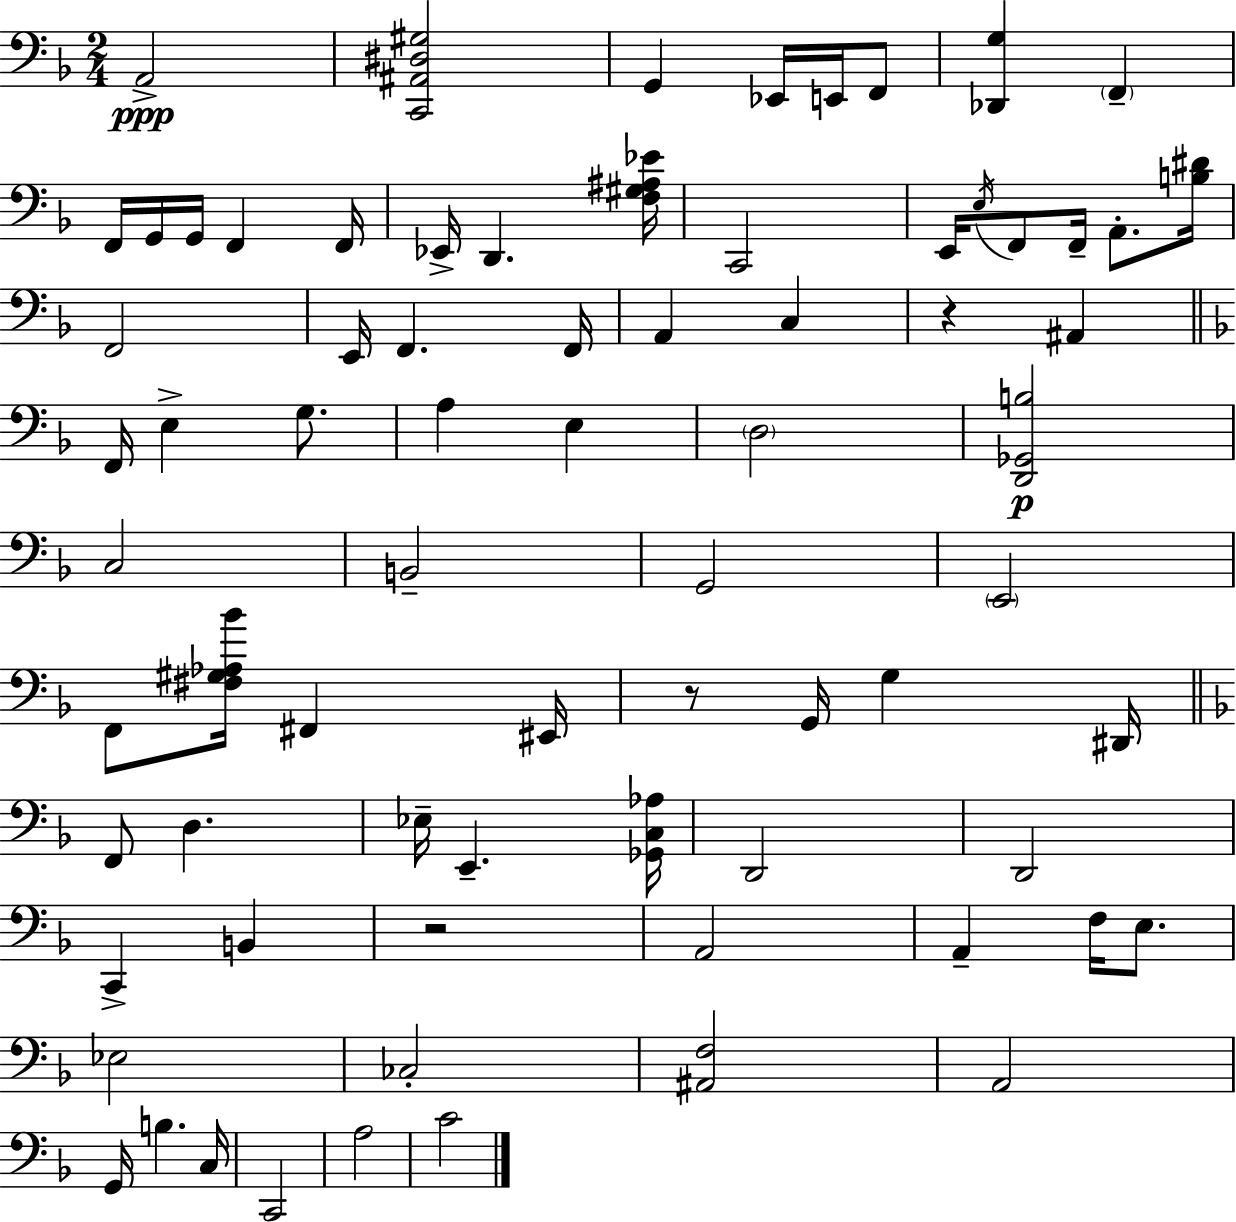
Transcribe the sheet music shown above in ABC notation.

X:1
T:
M:2/4
L:1/8
K:Dm clef=bass
!ppp!!accent!A,,4 | [C,,^A,,^D,^G,]4 | G,,2 _E,,/2 =E,,/2 F,, | [_D,,G,]2 !tenuto!F,,2 |
F,,/2 G,,/2 G,,/2 F,,2 F,,/2 | !accent!_E,,/2 D,,3 [F,^G,^A,_E]/2 | C,,4 | E,,/2 {/E,/2} F,, !tenuto!F,,/2 .A,,3/2 [=B,^D]/2 |
F,,4 | E,,/2 F,,3 F,,/2 | A,,2 C,2 | z2 ^A,,2 ||
K:F clef=bass
F,,/2 !accent!E,2 G,3/2 | A,2 E,2 | D,4 | !p![D,,_G,,=B,]4 |
C,4 | !tenuto!=B,,4 | G,,4 | E,,4 |
F,, [^F,^G,_A,B]/2 ^F,,2 ^E,,/2 | z G,,/2 G,2 ^D,,/2 ||
K:F clef=bass
F,, D,3 | !tenuto!_E,/2 !tenuto!=E,,3 [_G,,C,_A,]/2 | D,,4 | D,,4 |
!accent!C,,2 =B,,2 | z4 | A,,4 | !tenuto!A,,2 F,/2 E,3/2 |
_E,4 | ._C,4 | [^A,,F,]4 | A,,4 |
G,,/2 =B,3 C,/2 | C,,4 | A,4 | C4 |]